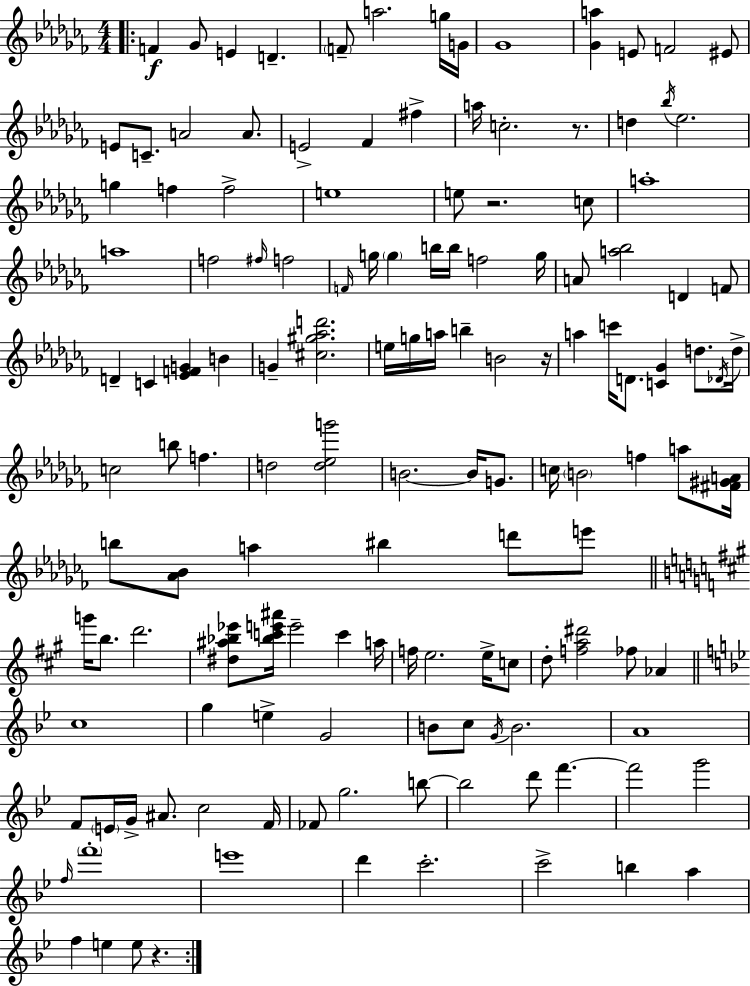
X:1
T:
M:4/4
L:1/8
K:Abm
|: !f!=F2 G =E2 !tenuto!=D3 | !tenuto!=F =a6 =g/2 =G/2 | G8 | [G=a]2 =E =F4 ^E |
=E !tenuto!=C3/2 =A4 =A3/2 | !accent!=E4 F2 !accent!^f2 | =a/2 .=c6 z3/2 | =d2 {/b/2} e6 |
=g2 =f2 !accent!=f4 | =e8 | =e z6 =c | .=a8 |
=a8 | =f4 {^f/2} =f4 | {=F/2} =g/2 =g2 =b/2 =b/2 =f4 =g/2 | =A [=ab]4 =D2 =F |
!tenuto!=D2 =C2 [E=F=G]2 =B2 | !tenuto!=G2 [^c^ga=d']6 | =e/2 =g/2 =a/2 !tenuto!=b2 =B4 z/2 | =a2 =c'/2 =D3/2 [=CG]2 =d3/2 {/_D/2} !accent!=d/2 |
=c4 =b =f3 | =d4 [=de=g']4 | =B6- =B/2 =G3/2 | =c/2 =B4 =f2 =a [^F^G=A]/2 |
=b [A_B] =a2 ^b2 =d' =e' ||
K:A
=g'/2 b3/2 d'6 | [^d^a_b_e'] [_b=c'=e'^a']/2 !tenuto!=e'4 =c'2 =a/2 | =f/2 e6 !accent!e/2 =c | .d [=fa^d']4 _f _A2 ||
K:Bb
c8 | g2 !accent!=e2 G4 | =B c {/G/2} =B6 | A8 |
F =E/2 !accent!G/2 ^A3/2 c4 F/2 | _F g6 =b- | =b4 d' f'3- | f'4 g'4 |
{f/2} .f'8 | =e'8 | d'2 .c'6 | !accent!c'4 =b2 a2 |
f2 =e2 =e z3 :|